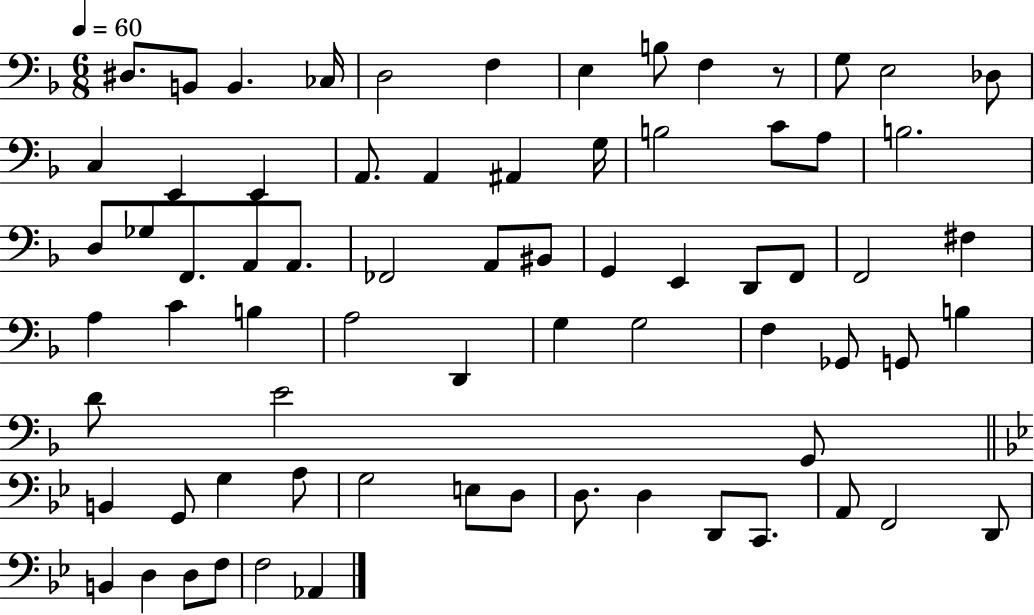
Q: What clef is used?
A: bass